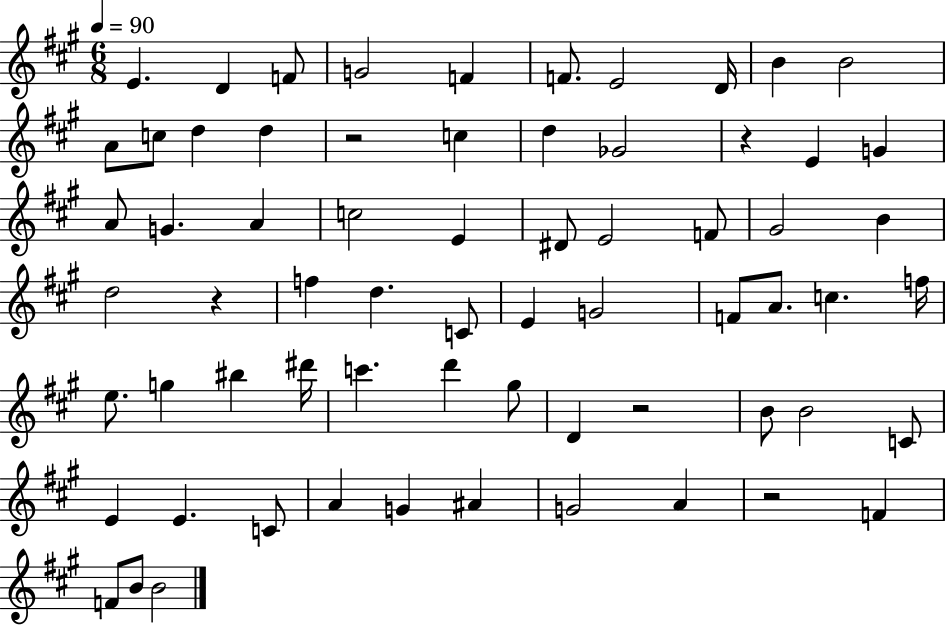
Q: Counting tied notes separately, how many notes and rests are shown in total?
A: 67